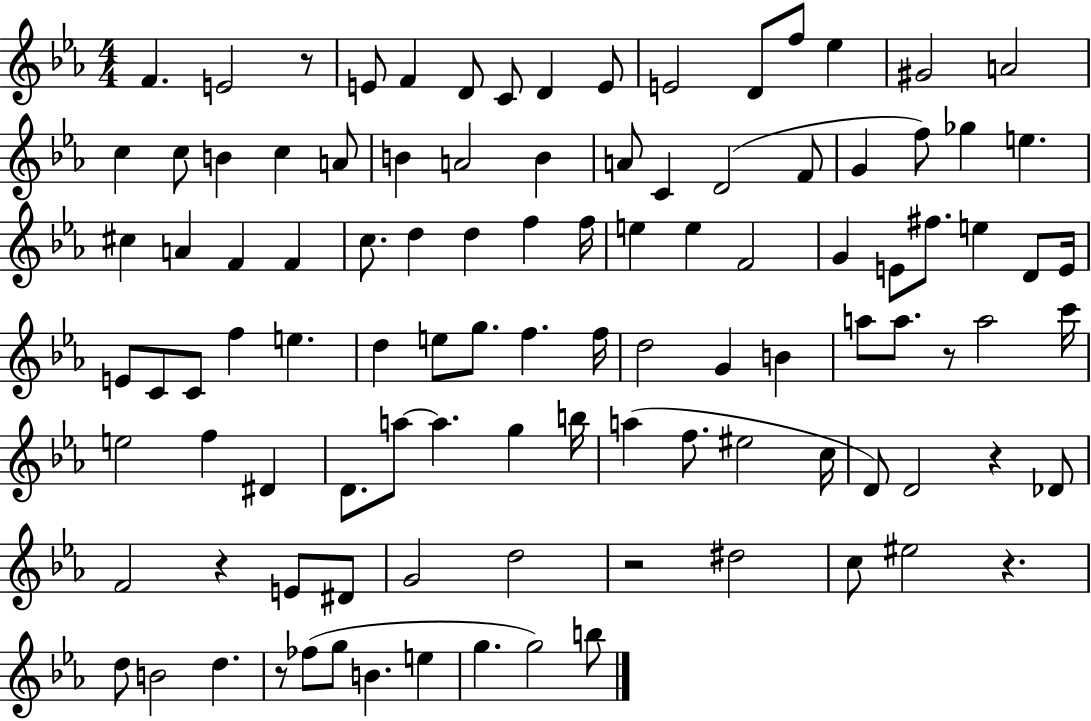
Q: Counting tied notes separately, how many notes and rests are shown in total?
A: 105